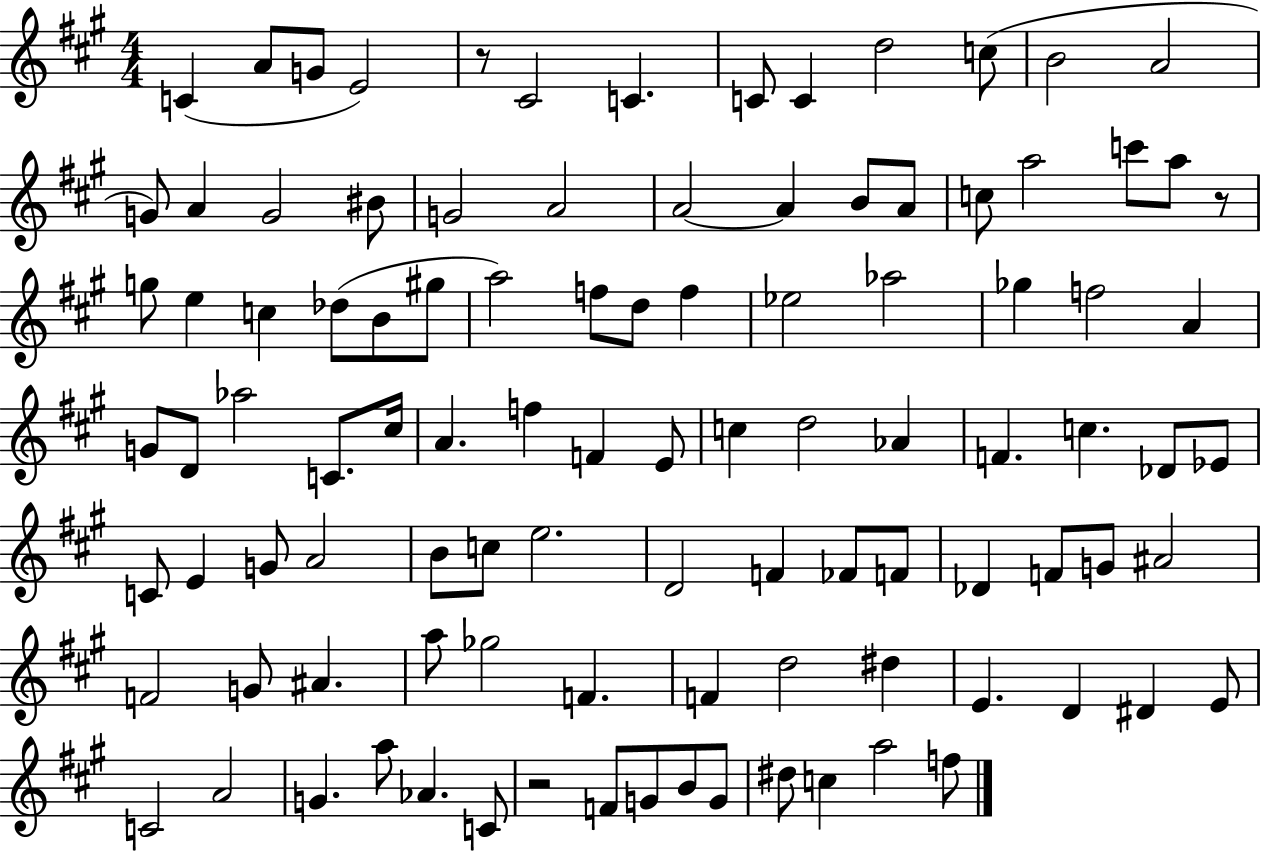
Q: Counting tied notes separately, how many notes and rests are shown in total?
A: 102